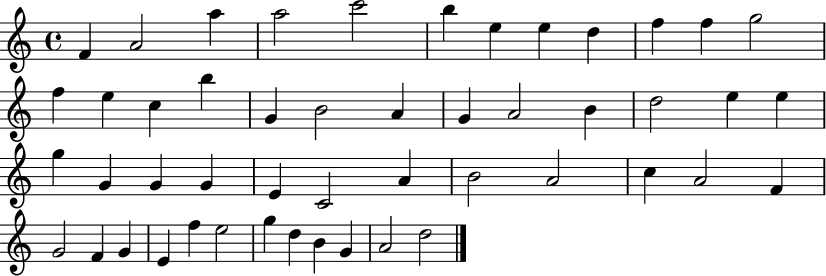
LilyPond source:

{
  \clef treble
  \time 4/4
  \defaultTimeSignature
  \key c \major
  f'4 a'2 a''4 | a''2 c'''2 | b''4 e''4 e''4 d''4 | f''4 f''4 g''2 | \break f''4 e''4 c''4 b''4 | g'4 b'2 a'4 | g'4 a'2 b'4 | d''2 e''4 e''4 | \break g''4 g'4 g'4 g'4 | e'4 c'2 a'4 | b'2 a'2 | c''4 a'2 f'4 | \break g'2 f'4 g'4 | e'4 f''4 e''2 | g''4 d''4 b'4 g'4 | a'2 d''2 | \break \bar "|."
}